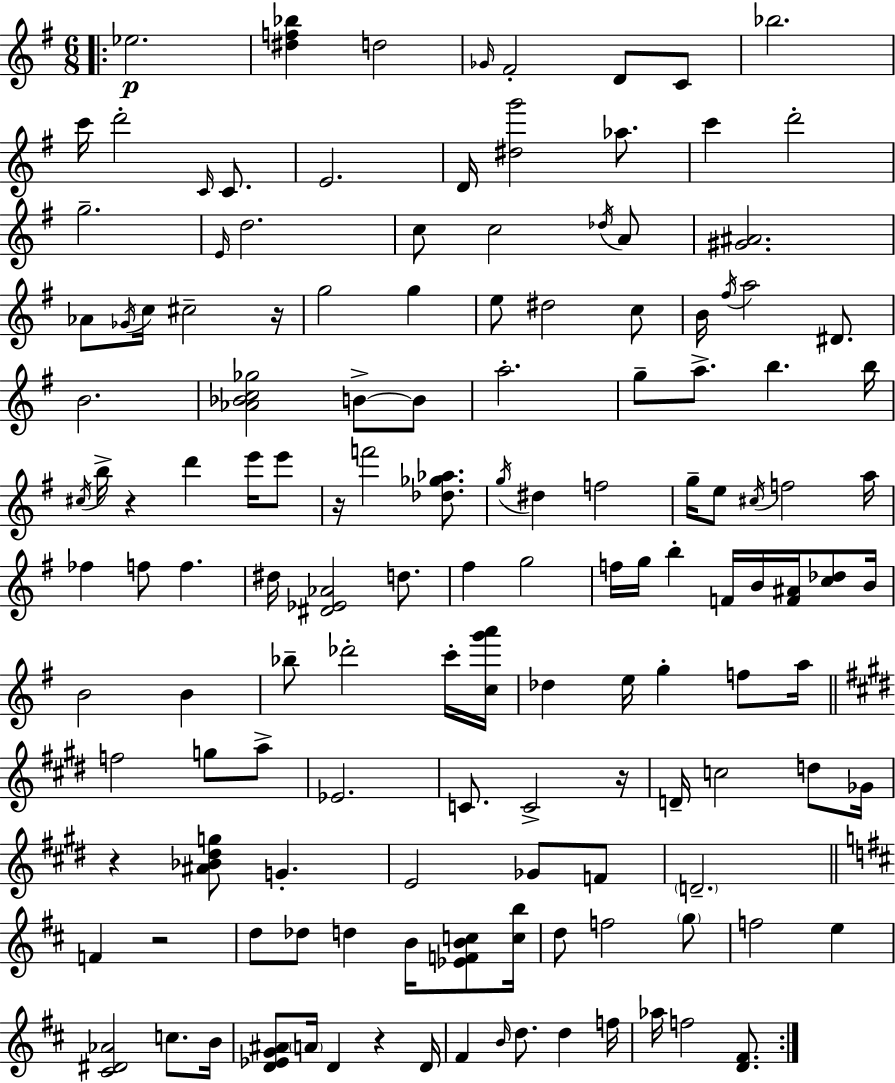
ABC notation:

X:1
T:
M:6/8
L:1/8
K:Em
|: !p!_e6 | [^d=f_b]2 =d4 | {_G/2} .F4 D C | _b6 |
c'/2 .d'4 {C/2} C3/2 | E6 | D/2 [^dg']4 _a3/2 | c'2 .d'4 |
!tenuto!g6 | {E/2} d6 | c c4 {/_d/2} A | [^G^A]6 |
_A {/_G/2} c/2 !tenuto!^c4 z/2 | g4 g2 | e ^d4 c | B/2 {/f/2} a4 ^D3/2 |
B6 | [_A_Bc_g]4 !accent!=B- =B | .a6 | !tenuto!g !accent!a3/2 b3 b/2 |
{/^c/2} !accent!b/2 z2 d'2 e'/2 e' | z/2 =f'4 [_d_g_a]3/2 | {/g/2} ^d2 =f4 | !tenuto!g/2 e {/^c/2} =f4 a/2 |
_f2 =f =f3 | ^d/2 [^D_E_A]4 =d3/2 | f2 g4 | =f/2 g/2 .b2 =F/2 B/2 [=F^A]/2 [c_d] B/2 |
B4 B2 | !tenuto!_b ._d'4 .c'/2 [cg'a']/2 | _d2 e/2 .g2 =f a/2 ||
K:E
=f4 =g !accent!a | _E6 | =C3/2 !accent!=C4 z/2 | !tenuto!=D/2 =c4 =d _G/2 |
z2 [^A_Bd=g] .=G3 | E4 _G =F | !tenuto!=D6 ||
K:D
=F2 z4 | d _d =d2 B/2 [_E=FB=c] [=cb]/2 | d =f4 g | =f4 e2 |
[C^D_A]4 =c3/2 B/2 | [D_EG^A] =A/2 D2 z2 D/2 | F2 {B/2} d3/2 d2 =f/2 | _a/2 =f4 [D^F]3/2 :|